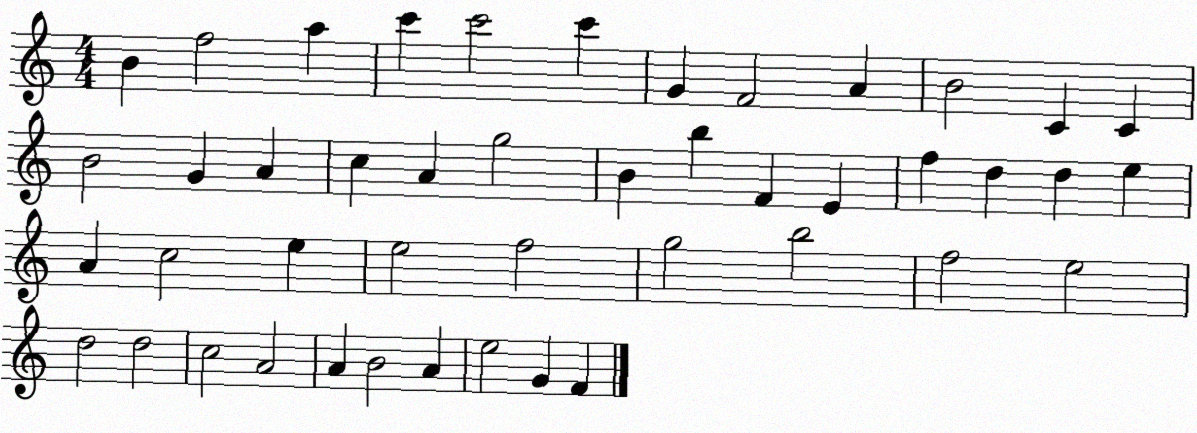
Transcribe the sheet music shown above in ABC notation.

X:1
T:
M:4/4
L:1/8
K:C
B2 f4 a2 | c'2 c'4 c'2 | G2 F4 A2 | B4 C2 C2 |
B4 G2 A2 | c2 A2 g4 | B2 b2 F2 E2 | f2 d2 d2 e2 |
A2 c4 e2 | e4 f4 | g4 b4 | f4 e4 |
d4 d4 | c4 A4 | A2 B4 A2 | e4 G2 F2 |]